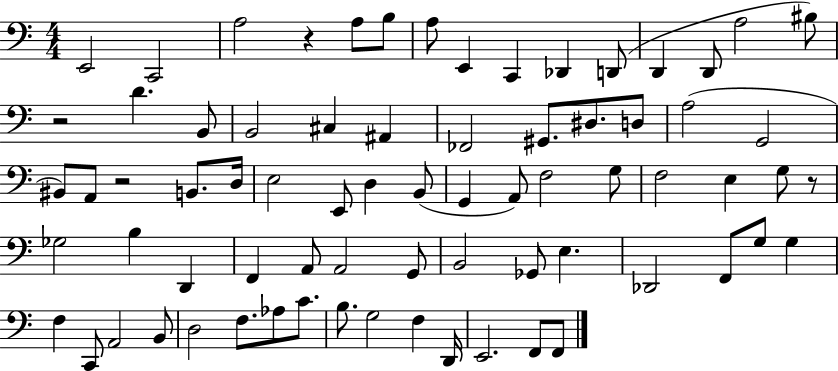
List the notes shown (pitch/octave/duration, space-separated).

E2/h C2/h A3/h R/q A3/e B3/e A3/e E2/q C2/q Db2/q D2/e D2/q D2/e A3/h B#3/e R/h D4/q. B2/e B2/h C#3/q A#2/q Fb2/h G#2/e. D#3/e. D3/e A3/h G2/h B#2/e A2/e R/h B2/e. D3/s E3/h E2/e D3/q B2/e G2/q A2/e F3/h G3/e F3/h E3/q G3/e R/e Gb3/h B3/q D2/q F2/q A2/e A2/h G2/e B2/h Gb2/e E3/q. Db2/h F2/e G3/e G3/q F3/q C2/e A2/h B2/e D3/h F3/e. Ab3/e C4/e. B3/e. G3/h F3/q D2/s E2/h. F2/e F2/e